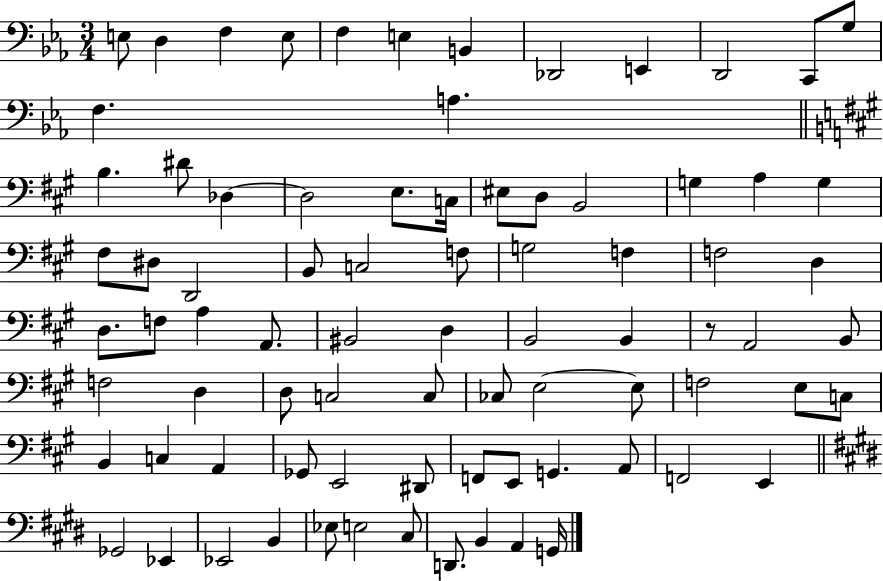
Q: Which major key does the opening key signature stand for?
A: Eb major